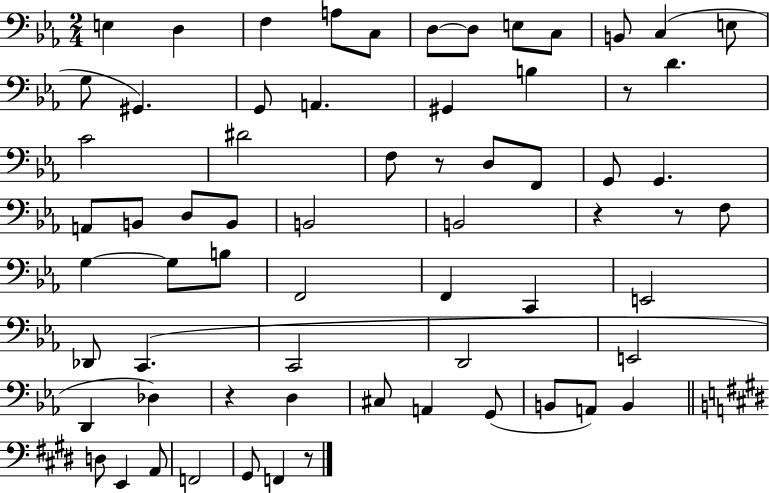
{
  \clef bass
  \numericTimeSignature
  \time 2/4
  \key ees \major
  e4 d4 | f4 a8 c8 | d8~ d8 e8 c8 | b,8 c4( e8 | \break g8 gis,4.) | g,8 a,4. | gis,4 b4 | r8 d'4. | \break c'2 | dis'2 | f8 r8 d8 f,8 | g,8 g,4. | \break a,8 b,8 d8 b,8 | b,2 | b,2 | r4 r8 f8 | \break g4~ g8 b8 | f,2 | f,4 c,4 | e,2 | \break des,8 c,4.( | c,2 | d,2 | e,2 | \break d,4 des4) | r4 d4 | cis8 a,4 g,8( | b,8 a,8) b,4 | \break \bar "||" \break \key e \major d8 e,4 a,8 | f,2 | gis,8 f,4 r8 | \bar "|."
}